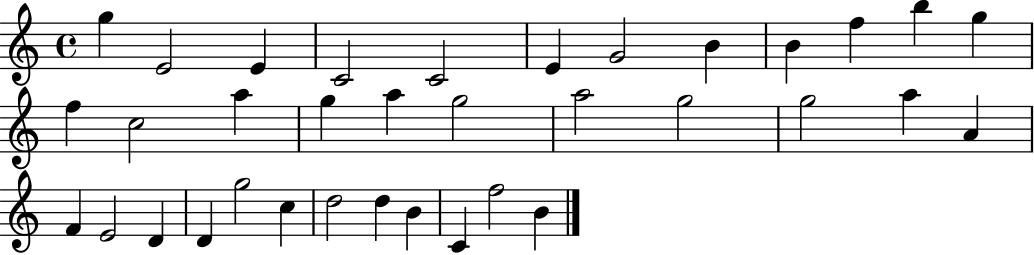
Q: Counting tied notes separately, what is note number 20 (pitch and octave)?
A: G5